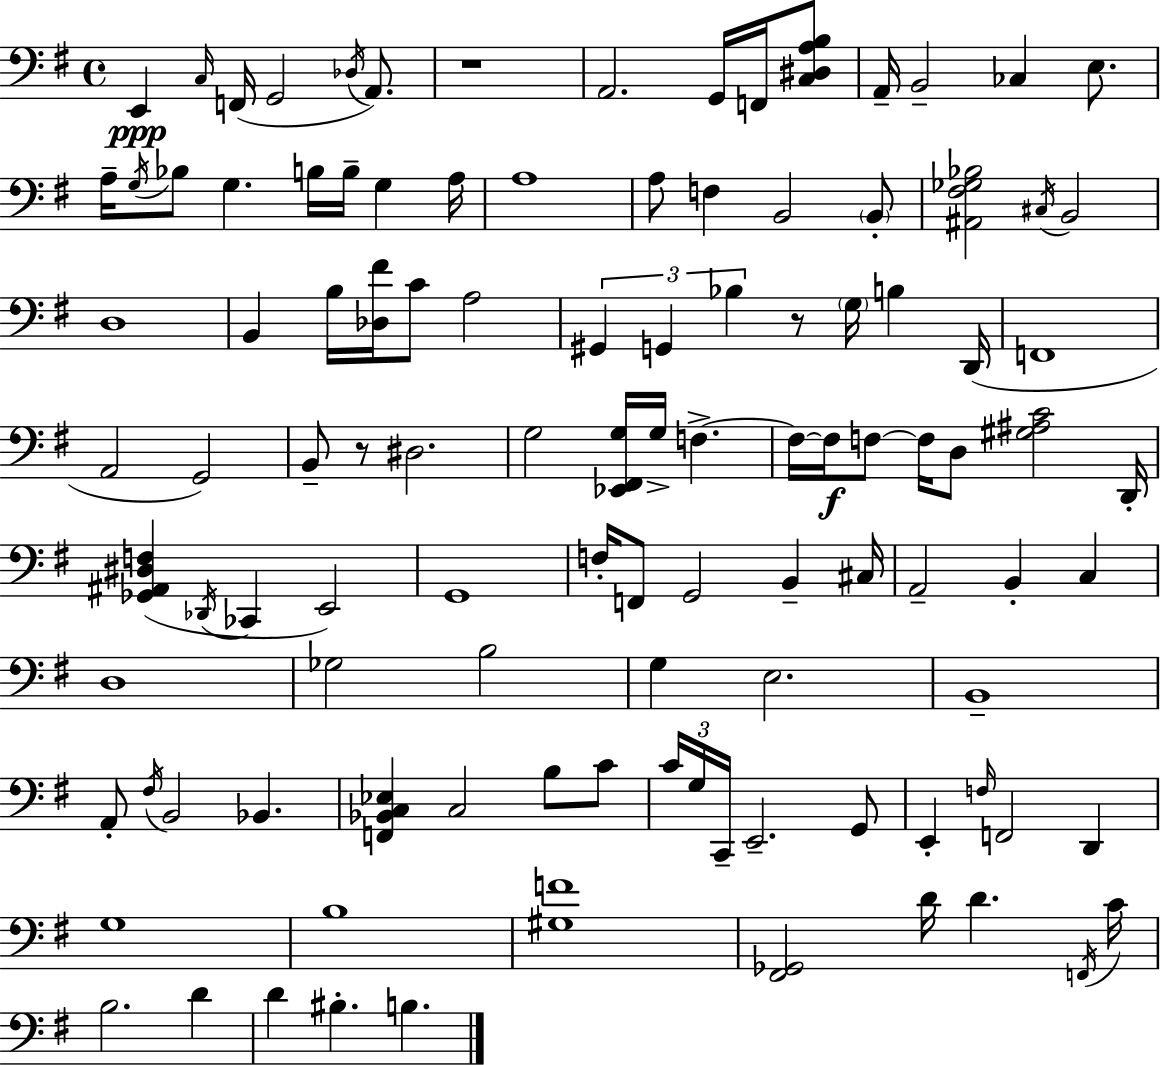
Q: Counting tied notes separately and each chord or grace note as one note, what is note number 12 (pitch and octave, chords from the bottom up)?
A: B2